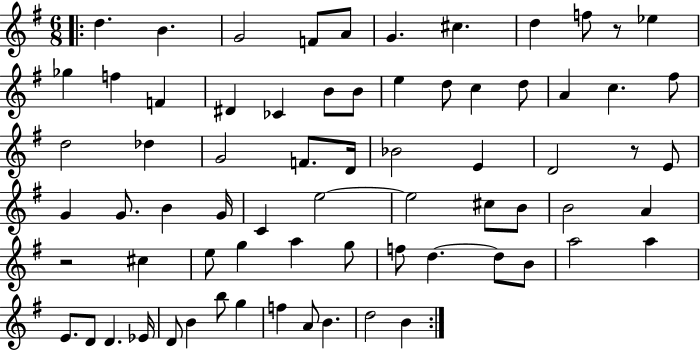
D5/q. B4/q. G4/h F4/e A4/e G4/q. C#5/q. D5/q F5/e R/e Eb5/q Gb5/q F5/q F4/q D#4/q Cb4/q B4/e B4/e E5/q D5/e C5/q D5/e A4/q C5/q. F#5/e D5/h Db5/q G4/h F4/e. D4/s Bb4/h E4/q D4/h R/e E4/e G4/q G4/e. B4/q G4/s C4/q E5/h E5/h C#5/e B4/e B4/h A4/q R/h C#5/q E5/e G5/q A5/q G5/e F5/e D5/q. D5/e B4/e A5/h A5/q E4/e. D4/e D4/q. Eb4/s D4/e B4/q B5/e G5/q F5/q A4/e B4/q. D5/h B4/q